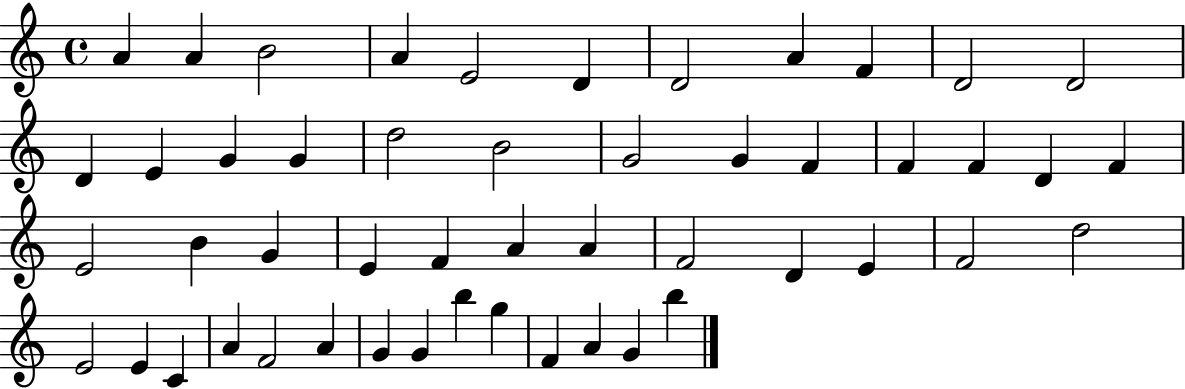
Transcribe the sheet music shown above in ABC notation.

X:1
T:
M:C
L:1/8
K:C
A2 A2 B4 | A2 E4 D2 | D4 A2 F2 | D4 D4 |
D2 E2 G2 G2 | d4 B4 | G4 G2 F2 | F2 F2 D2 F2 |
E4 B2 G2 | E2 F2 A2 A2 | F4 D2 E2 | F4 d4 |
E4 E2 C2 | A2 F4 A2 | G2 G2 b2 g2 | F2 A2 G2 b2 |]